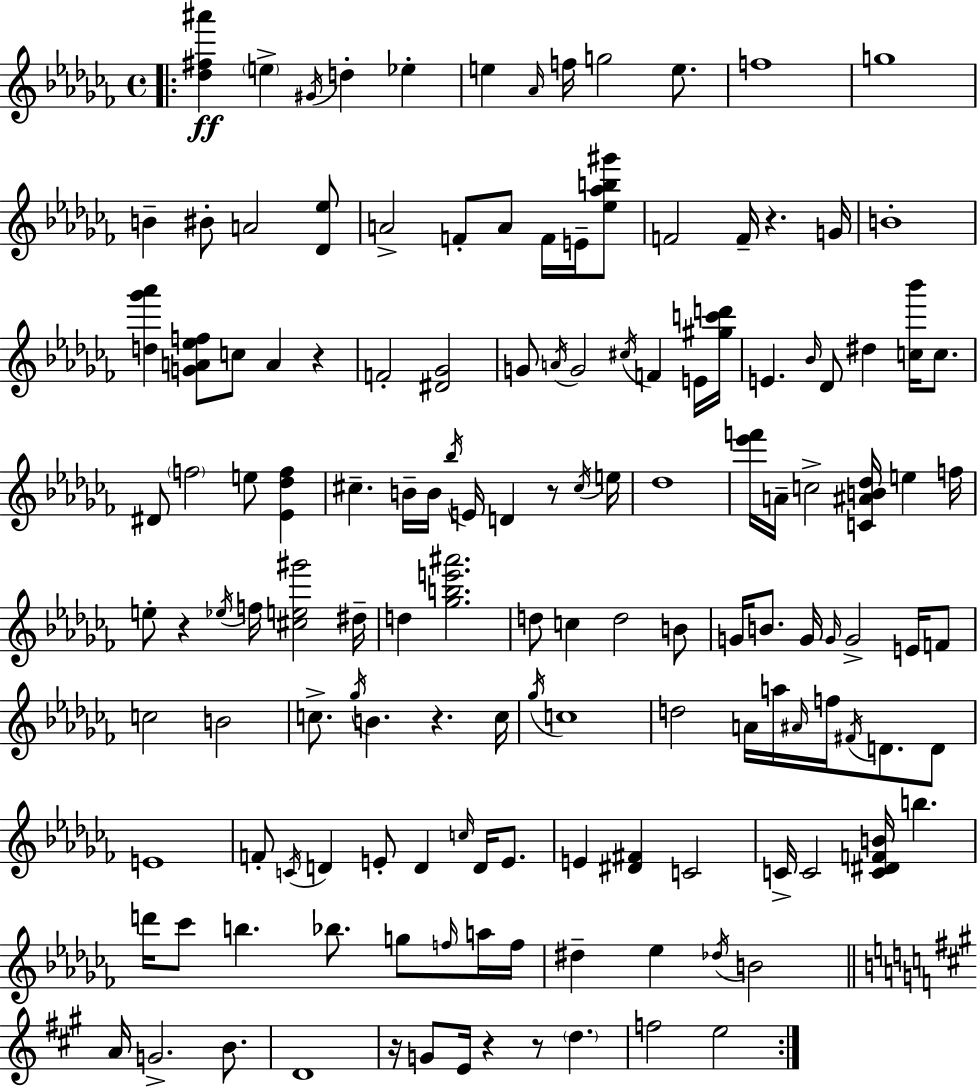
{
  \clef treble
  \time 4/4
  \defaultTimeSignature
  \key aes \minor
  \repeat volta 2 { \bar ".|:" <des'' fis'' ais'''>4\ff \parenthesize e''4-> \acciaccatura { gis'16 } d''4-. ees''4-. | e''4 \grace { aes'16 } f''16 g''2 e''8. | f''1 | g''1 | \break b'4-- bis'8-. a'2 <des' ees''>8 | a'2-> f'8-. a'8 f'16 e'16-- <ees'' aes'' b'' gis'''>8 | f'2 f'16-- r4. g'16 | b'1-. | \break <d'' ges''' aes'''>4 <g' a' ees'' f''>8 c''8 a'4 r4 | f'2-. <dis' ges'>2 | g'8 \acciaccatura { a'16 } g'2 \acciaccatura { cis''16 } f'4 e'16 <gis'' c''' d'''>16 | e'4. \grace { bes'16 } des'8 dis''4 <c'' bes'''>16 c''8. | \break dis'8 \parenthesize f''2 e''8 <ees' des'' f''>4 | cis''4.-- b'16-- b'16 \acciaccatura { bes''16 } e'16 d'4 r8 \acciaccatura { cis''16 } e''16 | des''1 | <ees''' f'''>16 a'16-- c''2-> <c' ais' b' des''>16 e''4 f''16 | \break e''8-. r4 \acciaccatura { ees''16 } f''16 <cis'' e'' gis'''>2 dis''16-- | d''4 <ges'' b'' e''' ais'''>2. | d''8 c''4 d''2 b'8 | g'16 b'8. g'16 \grace { g'16 } g'2-> e'16 f'8 | \break c''2 b'2 | c''8.-> \acciaccatura { ges''16 } b'4. r4. c''16 | \acciaccatura { ges''16 } c''1 | d''2 a'16 a''16 \grace { ais'16 } f''16 \acciaccatura { fis'16 } d'8. d'8 | \break e'1 | f'8-. \acciaccatura { c'16 } d'4 e'8-. d'4 \grace { c''16 } d'16 e'8. | e'4 <dis' fis'>4 c'2 | c'16-> c'2 <c' dis' f' b'>16 b''4. | \break d'''16 ces'''8 b''4. bes''8. g''8 \grace { f''16 } a''16 f''16 | dis''4-- ees''4 \acciaccatura { des''16 } b'2 | \bar "||" \break \key a \major a'16 g'2.-> b'8. | d'1 | r16 g'8 e'16 r4 r8 \parenthesize d''4. | f''2 e''2 | \break }
}